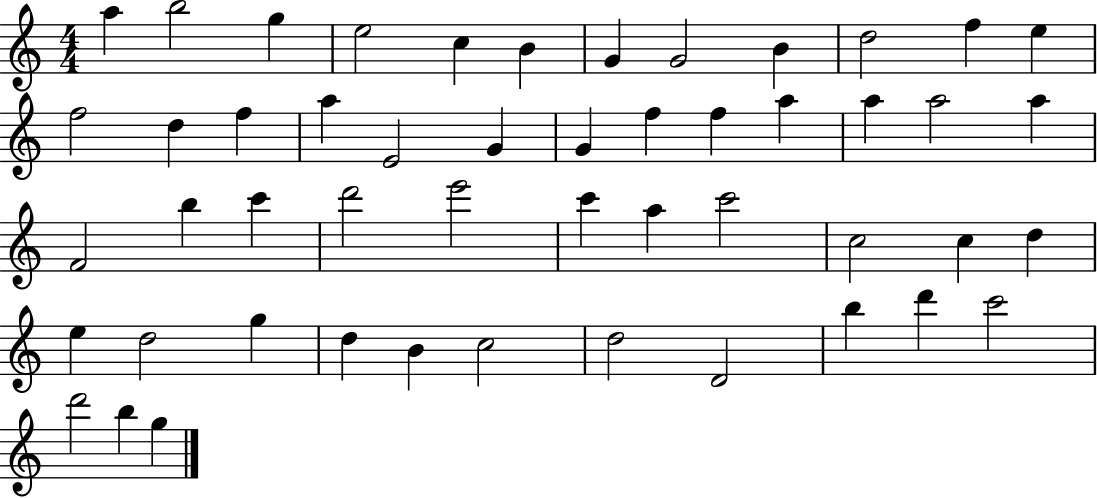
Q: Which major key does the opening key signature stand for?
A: C major